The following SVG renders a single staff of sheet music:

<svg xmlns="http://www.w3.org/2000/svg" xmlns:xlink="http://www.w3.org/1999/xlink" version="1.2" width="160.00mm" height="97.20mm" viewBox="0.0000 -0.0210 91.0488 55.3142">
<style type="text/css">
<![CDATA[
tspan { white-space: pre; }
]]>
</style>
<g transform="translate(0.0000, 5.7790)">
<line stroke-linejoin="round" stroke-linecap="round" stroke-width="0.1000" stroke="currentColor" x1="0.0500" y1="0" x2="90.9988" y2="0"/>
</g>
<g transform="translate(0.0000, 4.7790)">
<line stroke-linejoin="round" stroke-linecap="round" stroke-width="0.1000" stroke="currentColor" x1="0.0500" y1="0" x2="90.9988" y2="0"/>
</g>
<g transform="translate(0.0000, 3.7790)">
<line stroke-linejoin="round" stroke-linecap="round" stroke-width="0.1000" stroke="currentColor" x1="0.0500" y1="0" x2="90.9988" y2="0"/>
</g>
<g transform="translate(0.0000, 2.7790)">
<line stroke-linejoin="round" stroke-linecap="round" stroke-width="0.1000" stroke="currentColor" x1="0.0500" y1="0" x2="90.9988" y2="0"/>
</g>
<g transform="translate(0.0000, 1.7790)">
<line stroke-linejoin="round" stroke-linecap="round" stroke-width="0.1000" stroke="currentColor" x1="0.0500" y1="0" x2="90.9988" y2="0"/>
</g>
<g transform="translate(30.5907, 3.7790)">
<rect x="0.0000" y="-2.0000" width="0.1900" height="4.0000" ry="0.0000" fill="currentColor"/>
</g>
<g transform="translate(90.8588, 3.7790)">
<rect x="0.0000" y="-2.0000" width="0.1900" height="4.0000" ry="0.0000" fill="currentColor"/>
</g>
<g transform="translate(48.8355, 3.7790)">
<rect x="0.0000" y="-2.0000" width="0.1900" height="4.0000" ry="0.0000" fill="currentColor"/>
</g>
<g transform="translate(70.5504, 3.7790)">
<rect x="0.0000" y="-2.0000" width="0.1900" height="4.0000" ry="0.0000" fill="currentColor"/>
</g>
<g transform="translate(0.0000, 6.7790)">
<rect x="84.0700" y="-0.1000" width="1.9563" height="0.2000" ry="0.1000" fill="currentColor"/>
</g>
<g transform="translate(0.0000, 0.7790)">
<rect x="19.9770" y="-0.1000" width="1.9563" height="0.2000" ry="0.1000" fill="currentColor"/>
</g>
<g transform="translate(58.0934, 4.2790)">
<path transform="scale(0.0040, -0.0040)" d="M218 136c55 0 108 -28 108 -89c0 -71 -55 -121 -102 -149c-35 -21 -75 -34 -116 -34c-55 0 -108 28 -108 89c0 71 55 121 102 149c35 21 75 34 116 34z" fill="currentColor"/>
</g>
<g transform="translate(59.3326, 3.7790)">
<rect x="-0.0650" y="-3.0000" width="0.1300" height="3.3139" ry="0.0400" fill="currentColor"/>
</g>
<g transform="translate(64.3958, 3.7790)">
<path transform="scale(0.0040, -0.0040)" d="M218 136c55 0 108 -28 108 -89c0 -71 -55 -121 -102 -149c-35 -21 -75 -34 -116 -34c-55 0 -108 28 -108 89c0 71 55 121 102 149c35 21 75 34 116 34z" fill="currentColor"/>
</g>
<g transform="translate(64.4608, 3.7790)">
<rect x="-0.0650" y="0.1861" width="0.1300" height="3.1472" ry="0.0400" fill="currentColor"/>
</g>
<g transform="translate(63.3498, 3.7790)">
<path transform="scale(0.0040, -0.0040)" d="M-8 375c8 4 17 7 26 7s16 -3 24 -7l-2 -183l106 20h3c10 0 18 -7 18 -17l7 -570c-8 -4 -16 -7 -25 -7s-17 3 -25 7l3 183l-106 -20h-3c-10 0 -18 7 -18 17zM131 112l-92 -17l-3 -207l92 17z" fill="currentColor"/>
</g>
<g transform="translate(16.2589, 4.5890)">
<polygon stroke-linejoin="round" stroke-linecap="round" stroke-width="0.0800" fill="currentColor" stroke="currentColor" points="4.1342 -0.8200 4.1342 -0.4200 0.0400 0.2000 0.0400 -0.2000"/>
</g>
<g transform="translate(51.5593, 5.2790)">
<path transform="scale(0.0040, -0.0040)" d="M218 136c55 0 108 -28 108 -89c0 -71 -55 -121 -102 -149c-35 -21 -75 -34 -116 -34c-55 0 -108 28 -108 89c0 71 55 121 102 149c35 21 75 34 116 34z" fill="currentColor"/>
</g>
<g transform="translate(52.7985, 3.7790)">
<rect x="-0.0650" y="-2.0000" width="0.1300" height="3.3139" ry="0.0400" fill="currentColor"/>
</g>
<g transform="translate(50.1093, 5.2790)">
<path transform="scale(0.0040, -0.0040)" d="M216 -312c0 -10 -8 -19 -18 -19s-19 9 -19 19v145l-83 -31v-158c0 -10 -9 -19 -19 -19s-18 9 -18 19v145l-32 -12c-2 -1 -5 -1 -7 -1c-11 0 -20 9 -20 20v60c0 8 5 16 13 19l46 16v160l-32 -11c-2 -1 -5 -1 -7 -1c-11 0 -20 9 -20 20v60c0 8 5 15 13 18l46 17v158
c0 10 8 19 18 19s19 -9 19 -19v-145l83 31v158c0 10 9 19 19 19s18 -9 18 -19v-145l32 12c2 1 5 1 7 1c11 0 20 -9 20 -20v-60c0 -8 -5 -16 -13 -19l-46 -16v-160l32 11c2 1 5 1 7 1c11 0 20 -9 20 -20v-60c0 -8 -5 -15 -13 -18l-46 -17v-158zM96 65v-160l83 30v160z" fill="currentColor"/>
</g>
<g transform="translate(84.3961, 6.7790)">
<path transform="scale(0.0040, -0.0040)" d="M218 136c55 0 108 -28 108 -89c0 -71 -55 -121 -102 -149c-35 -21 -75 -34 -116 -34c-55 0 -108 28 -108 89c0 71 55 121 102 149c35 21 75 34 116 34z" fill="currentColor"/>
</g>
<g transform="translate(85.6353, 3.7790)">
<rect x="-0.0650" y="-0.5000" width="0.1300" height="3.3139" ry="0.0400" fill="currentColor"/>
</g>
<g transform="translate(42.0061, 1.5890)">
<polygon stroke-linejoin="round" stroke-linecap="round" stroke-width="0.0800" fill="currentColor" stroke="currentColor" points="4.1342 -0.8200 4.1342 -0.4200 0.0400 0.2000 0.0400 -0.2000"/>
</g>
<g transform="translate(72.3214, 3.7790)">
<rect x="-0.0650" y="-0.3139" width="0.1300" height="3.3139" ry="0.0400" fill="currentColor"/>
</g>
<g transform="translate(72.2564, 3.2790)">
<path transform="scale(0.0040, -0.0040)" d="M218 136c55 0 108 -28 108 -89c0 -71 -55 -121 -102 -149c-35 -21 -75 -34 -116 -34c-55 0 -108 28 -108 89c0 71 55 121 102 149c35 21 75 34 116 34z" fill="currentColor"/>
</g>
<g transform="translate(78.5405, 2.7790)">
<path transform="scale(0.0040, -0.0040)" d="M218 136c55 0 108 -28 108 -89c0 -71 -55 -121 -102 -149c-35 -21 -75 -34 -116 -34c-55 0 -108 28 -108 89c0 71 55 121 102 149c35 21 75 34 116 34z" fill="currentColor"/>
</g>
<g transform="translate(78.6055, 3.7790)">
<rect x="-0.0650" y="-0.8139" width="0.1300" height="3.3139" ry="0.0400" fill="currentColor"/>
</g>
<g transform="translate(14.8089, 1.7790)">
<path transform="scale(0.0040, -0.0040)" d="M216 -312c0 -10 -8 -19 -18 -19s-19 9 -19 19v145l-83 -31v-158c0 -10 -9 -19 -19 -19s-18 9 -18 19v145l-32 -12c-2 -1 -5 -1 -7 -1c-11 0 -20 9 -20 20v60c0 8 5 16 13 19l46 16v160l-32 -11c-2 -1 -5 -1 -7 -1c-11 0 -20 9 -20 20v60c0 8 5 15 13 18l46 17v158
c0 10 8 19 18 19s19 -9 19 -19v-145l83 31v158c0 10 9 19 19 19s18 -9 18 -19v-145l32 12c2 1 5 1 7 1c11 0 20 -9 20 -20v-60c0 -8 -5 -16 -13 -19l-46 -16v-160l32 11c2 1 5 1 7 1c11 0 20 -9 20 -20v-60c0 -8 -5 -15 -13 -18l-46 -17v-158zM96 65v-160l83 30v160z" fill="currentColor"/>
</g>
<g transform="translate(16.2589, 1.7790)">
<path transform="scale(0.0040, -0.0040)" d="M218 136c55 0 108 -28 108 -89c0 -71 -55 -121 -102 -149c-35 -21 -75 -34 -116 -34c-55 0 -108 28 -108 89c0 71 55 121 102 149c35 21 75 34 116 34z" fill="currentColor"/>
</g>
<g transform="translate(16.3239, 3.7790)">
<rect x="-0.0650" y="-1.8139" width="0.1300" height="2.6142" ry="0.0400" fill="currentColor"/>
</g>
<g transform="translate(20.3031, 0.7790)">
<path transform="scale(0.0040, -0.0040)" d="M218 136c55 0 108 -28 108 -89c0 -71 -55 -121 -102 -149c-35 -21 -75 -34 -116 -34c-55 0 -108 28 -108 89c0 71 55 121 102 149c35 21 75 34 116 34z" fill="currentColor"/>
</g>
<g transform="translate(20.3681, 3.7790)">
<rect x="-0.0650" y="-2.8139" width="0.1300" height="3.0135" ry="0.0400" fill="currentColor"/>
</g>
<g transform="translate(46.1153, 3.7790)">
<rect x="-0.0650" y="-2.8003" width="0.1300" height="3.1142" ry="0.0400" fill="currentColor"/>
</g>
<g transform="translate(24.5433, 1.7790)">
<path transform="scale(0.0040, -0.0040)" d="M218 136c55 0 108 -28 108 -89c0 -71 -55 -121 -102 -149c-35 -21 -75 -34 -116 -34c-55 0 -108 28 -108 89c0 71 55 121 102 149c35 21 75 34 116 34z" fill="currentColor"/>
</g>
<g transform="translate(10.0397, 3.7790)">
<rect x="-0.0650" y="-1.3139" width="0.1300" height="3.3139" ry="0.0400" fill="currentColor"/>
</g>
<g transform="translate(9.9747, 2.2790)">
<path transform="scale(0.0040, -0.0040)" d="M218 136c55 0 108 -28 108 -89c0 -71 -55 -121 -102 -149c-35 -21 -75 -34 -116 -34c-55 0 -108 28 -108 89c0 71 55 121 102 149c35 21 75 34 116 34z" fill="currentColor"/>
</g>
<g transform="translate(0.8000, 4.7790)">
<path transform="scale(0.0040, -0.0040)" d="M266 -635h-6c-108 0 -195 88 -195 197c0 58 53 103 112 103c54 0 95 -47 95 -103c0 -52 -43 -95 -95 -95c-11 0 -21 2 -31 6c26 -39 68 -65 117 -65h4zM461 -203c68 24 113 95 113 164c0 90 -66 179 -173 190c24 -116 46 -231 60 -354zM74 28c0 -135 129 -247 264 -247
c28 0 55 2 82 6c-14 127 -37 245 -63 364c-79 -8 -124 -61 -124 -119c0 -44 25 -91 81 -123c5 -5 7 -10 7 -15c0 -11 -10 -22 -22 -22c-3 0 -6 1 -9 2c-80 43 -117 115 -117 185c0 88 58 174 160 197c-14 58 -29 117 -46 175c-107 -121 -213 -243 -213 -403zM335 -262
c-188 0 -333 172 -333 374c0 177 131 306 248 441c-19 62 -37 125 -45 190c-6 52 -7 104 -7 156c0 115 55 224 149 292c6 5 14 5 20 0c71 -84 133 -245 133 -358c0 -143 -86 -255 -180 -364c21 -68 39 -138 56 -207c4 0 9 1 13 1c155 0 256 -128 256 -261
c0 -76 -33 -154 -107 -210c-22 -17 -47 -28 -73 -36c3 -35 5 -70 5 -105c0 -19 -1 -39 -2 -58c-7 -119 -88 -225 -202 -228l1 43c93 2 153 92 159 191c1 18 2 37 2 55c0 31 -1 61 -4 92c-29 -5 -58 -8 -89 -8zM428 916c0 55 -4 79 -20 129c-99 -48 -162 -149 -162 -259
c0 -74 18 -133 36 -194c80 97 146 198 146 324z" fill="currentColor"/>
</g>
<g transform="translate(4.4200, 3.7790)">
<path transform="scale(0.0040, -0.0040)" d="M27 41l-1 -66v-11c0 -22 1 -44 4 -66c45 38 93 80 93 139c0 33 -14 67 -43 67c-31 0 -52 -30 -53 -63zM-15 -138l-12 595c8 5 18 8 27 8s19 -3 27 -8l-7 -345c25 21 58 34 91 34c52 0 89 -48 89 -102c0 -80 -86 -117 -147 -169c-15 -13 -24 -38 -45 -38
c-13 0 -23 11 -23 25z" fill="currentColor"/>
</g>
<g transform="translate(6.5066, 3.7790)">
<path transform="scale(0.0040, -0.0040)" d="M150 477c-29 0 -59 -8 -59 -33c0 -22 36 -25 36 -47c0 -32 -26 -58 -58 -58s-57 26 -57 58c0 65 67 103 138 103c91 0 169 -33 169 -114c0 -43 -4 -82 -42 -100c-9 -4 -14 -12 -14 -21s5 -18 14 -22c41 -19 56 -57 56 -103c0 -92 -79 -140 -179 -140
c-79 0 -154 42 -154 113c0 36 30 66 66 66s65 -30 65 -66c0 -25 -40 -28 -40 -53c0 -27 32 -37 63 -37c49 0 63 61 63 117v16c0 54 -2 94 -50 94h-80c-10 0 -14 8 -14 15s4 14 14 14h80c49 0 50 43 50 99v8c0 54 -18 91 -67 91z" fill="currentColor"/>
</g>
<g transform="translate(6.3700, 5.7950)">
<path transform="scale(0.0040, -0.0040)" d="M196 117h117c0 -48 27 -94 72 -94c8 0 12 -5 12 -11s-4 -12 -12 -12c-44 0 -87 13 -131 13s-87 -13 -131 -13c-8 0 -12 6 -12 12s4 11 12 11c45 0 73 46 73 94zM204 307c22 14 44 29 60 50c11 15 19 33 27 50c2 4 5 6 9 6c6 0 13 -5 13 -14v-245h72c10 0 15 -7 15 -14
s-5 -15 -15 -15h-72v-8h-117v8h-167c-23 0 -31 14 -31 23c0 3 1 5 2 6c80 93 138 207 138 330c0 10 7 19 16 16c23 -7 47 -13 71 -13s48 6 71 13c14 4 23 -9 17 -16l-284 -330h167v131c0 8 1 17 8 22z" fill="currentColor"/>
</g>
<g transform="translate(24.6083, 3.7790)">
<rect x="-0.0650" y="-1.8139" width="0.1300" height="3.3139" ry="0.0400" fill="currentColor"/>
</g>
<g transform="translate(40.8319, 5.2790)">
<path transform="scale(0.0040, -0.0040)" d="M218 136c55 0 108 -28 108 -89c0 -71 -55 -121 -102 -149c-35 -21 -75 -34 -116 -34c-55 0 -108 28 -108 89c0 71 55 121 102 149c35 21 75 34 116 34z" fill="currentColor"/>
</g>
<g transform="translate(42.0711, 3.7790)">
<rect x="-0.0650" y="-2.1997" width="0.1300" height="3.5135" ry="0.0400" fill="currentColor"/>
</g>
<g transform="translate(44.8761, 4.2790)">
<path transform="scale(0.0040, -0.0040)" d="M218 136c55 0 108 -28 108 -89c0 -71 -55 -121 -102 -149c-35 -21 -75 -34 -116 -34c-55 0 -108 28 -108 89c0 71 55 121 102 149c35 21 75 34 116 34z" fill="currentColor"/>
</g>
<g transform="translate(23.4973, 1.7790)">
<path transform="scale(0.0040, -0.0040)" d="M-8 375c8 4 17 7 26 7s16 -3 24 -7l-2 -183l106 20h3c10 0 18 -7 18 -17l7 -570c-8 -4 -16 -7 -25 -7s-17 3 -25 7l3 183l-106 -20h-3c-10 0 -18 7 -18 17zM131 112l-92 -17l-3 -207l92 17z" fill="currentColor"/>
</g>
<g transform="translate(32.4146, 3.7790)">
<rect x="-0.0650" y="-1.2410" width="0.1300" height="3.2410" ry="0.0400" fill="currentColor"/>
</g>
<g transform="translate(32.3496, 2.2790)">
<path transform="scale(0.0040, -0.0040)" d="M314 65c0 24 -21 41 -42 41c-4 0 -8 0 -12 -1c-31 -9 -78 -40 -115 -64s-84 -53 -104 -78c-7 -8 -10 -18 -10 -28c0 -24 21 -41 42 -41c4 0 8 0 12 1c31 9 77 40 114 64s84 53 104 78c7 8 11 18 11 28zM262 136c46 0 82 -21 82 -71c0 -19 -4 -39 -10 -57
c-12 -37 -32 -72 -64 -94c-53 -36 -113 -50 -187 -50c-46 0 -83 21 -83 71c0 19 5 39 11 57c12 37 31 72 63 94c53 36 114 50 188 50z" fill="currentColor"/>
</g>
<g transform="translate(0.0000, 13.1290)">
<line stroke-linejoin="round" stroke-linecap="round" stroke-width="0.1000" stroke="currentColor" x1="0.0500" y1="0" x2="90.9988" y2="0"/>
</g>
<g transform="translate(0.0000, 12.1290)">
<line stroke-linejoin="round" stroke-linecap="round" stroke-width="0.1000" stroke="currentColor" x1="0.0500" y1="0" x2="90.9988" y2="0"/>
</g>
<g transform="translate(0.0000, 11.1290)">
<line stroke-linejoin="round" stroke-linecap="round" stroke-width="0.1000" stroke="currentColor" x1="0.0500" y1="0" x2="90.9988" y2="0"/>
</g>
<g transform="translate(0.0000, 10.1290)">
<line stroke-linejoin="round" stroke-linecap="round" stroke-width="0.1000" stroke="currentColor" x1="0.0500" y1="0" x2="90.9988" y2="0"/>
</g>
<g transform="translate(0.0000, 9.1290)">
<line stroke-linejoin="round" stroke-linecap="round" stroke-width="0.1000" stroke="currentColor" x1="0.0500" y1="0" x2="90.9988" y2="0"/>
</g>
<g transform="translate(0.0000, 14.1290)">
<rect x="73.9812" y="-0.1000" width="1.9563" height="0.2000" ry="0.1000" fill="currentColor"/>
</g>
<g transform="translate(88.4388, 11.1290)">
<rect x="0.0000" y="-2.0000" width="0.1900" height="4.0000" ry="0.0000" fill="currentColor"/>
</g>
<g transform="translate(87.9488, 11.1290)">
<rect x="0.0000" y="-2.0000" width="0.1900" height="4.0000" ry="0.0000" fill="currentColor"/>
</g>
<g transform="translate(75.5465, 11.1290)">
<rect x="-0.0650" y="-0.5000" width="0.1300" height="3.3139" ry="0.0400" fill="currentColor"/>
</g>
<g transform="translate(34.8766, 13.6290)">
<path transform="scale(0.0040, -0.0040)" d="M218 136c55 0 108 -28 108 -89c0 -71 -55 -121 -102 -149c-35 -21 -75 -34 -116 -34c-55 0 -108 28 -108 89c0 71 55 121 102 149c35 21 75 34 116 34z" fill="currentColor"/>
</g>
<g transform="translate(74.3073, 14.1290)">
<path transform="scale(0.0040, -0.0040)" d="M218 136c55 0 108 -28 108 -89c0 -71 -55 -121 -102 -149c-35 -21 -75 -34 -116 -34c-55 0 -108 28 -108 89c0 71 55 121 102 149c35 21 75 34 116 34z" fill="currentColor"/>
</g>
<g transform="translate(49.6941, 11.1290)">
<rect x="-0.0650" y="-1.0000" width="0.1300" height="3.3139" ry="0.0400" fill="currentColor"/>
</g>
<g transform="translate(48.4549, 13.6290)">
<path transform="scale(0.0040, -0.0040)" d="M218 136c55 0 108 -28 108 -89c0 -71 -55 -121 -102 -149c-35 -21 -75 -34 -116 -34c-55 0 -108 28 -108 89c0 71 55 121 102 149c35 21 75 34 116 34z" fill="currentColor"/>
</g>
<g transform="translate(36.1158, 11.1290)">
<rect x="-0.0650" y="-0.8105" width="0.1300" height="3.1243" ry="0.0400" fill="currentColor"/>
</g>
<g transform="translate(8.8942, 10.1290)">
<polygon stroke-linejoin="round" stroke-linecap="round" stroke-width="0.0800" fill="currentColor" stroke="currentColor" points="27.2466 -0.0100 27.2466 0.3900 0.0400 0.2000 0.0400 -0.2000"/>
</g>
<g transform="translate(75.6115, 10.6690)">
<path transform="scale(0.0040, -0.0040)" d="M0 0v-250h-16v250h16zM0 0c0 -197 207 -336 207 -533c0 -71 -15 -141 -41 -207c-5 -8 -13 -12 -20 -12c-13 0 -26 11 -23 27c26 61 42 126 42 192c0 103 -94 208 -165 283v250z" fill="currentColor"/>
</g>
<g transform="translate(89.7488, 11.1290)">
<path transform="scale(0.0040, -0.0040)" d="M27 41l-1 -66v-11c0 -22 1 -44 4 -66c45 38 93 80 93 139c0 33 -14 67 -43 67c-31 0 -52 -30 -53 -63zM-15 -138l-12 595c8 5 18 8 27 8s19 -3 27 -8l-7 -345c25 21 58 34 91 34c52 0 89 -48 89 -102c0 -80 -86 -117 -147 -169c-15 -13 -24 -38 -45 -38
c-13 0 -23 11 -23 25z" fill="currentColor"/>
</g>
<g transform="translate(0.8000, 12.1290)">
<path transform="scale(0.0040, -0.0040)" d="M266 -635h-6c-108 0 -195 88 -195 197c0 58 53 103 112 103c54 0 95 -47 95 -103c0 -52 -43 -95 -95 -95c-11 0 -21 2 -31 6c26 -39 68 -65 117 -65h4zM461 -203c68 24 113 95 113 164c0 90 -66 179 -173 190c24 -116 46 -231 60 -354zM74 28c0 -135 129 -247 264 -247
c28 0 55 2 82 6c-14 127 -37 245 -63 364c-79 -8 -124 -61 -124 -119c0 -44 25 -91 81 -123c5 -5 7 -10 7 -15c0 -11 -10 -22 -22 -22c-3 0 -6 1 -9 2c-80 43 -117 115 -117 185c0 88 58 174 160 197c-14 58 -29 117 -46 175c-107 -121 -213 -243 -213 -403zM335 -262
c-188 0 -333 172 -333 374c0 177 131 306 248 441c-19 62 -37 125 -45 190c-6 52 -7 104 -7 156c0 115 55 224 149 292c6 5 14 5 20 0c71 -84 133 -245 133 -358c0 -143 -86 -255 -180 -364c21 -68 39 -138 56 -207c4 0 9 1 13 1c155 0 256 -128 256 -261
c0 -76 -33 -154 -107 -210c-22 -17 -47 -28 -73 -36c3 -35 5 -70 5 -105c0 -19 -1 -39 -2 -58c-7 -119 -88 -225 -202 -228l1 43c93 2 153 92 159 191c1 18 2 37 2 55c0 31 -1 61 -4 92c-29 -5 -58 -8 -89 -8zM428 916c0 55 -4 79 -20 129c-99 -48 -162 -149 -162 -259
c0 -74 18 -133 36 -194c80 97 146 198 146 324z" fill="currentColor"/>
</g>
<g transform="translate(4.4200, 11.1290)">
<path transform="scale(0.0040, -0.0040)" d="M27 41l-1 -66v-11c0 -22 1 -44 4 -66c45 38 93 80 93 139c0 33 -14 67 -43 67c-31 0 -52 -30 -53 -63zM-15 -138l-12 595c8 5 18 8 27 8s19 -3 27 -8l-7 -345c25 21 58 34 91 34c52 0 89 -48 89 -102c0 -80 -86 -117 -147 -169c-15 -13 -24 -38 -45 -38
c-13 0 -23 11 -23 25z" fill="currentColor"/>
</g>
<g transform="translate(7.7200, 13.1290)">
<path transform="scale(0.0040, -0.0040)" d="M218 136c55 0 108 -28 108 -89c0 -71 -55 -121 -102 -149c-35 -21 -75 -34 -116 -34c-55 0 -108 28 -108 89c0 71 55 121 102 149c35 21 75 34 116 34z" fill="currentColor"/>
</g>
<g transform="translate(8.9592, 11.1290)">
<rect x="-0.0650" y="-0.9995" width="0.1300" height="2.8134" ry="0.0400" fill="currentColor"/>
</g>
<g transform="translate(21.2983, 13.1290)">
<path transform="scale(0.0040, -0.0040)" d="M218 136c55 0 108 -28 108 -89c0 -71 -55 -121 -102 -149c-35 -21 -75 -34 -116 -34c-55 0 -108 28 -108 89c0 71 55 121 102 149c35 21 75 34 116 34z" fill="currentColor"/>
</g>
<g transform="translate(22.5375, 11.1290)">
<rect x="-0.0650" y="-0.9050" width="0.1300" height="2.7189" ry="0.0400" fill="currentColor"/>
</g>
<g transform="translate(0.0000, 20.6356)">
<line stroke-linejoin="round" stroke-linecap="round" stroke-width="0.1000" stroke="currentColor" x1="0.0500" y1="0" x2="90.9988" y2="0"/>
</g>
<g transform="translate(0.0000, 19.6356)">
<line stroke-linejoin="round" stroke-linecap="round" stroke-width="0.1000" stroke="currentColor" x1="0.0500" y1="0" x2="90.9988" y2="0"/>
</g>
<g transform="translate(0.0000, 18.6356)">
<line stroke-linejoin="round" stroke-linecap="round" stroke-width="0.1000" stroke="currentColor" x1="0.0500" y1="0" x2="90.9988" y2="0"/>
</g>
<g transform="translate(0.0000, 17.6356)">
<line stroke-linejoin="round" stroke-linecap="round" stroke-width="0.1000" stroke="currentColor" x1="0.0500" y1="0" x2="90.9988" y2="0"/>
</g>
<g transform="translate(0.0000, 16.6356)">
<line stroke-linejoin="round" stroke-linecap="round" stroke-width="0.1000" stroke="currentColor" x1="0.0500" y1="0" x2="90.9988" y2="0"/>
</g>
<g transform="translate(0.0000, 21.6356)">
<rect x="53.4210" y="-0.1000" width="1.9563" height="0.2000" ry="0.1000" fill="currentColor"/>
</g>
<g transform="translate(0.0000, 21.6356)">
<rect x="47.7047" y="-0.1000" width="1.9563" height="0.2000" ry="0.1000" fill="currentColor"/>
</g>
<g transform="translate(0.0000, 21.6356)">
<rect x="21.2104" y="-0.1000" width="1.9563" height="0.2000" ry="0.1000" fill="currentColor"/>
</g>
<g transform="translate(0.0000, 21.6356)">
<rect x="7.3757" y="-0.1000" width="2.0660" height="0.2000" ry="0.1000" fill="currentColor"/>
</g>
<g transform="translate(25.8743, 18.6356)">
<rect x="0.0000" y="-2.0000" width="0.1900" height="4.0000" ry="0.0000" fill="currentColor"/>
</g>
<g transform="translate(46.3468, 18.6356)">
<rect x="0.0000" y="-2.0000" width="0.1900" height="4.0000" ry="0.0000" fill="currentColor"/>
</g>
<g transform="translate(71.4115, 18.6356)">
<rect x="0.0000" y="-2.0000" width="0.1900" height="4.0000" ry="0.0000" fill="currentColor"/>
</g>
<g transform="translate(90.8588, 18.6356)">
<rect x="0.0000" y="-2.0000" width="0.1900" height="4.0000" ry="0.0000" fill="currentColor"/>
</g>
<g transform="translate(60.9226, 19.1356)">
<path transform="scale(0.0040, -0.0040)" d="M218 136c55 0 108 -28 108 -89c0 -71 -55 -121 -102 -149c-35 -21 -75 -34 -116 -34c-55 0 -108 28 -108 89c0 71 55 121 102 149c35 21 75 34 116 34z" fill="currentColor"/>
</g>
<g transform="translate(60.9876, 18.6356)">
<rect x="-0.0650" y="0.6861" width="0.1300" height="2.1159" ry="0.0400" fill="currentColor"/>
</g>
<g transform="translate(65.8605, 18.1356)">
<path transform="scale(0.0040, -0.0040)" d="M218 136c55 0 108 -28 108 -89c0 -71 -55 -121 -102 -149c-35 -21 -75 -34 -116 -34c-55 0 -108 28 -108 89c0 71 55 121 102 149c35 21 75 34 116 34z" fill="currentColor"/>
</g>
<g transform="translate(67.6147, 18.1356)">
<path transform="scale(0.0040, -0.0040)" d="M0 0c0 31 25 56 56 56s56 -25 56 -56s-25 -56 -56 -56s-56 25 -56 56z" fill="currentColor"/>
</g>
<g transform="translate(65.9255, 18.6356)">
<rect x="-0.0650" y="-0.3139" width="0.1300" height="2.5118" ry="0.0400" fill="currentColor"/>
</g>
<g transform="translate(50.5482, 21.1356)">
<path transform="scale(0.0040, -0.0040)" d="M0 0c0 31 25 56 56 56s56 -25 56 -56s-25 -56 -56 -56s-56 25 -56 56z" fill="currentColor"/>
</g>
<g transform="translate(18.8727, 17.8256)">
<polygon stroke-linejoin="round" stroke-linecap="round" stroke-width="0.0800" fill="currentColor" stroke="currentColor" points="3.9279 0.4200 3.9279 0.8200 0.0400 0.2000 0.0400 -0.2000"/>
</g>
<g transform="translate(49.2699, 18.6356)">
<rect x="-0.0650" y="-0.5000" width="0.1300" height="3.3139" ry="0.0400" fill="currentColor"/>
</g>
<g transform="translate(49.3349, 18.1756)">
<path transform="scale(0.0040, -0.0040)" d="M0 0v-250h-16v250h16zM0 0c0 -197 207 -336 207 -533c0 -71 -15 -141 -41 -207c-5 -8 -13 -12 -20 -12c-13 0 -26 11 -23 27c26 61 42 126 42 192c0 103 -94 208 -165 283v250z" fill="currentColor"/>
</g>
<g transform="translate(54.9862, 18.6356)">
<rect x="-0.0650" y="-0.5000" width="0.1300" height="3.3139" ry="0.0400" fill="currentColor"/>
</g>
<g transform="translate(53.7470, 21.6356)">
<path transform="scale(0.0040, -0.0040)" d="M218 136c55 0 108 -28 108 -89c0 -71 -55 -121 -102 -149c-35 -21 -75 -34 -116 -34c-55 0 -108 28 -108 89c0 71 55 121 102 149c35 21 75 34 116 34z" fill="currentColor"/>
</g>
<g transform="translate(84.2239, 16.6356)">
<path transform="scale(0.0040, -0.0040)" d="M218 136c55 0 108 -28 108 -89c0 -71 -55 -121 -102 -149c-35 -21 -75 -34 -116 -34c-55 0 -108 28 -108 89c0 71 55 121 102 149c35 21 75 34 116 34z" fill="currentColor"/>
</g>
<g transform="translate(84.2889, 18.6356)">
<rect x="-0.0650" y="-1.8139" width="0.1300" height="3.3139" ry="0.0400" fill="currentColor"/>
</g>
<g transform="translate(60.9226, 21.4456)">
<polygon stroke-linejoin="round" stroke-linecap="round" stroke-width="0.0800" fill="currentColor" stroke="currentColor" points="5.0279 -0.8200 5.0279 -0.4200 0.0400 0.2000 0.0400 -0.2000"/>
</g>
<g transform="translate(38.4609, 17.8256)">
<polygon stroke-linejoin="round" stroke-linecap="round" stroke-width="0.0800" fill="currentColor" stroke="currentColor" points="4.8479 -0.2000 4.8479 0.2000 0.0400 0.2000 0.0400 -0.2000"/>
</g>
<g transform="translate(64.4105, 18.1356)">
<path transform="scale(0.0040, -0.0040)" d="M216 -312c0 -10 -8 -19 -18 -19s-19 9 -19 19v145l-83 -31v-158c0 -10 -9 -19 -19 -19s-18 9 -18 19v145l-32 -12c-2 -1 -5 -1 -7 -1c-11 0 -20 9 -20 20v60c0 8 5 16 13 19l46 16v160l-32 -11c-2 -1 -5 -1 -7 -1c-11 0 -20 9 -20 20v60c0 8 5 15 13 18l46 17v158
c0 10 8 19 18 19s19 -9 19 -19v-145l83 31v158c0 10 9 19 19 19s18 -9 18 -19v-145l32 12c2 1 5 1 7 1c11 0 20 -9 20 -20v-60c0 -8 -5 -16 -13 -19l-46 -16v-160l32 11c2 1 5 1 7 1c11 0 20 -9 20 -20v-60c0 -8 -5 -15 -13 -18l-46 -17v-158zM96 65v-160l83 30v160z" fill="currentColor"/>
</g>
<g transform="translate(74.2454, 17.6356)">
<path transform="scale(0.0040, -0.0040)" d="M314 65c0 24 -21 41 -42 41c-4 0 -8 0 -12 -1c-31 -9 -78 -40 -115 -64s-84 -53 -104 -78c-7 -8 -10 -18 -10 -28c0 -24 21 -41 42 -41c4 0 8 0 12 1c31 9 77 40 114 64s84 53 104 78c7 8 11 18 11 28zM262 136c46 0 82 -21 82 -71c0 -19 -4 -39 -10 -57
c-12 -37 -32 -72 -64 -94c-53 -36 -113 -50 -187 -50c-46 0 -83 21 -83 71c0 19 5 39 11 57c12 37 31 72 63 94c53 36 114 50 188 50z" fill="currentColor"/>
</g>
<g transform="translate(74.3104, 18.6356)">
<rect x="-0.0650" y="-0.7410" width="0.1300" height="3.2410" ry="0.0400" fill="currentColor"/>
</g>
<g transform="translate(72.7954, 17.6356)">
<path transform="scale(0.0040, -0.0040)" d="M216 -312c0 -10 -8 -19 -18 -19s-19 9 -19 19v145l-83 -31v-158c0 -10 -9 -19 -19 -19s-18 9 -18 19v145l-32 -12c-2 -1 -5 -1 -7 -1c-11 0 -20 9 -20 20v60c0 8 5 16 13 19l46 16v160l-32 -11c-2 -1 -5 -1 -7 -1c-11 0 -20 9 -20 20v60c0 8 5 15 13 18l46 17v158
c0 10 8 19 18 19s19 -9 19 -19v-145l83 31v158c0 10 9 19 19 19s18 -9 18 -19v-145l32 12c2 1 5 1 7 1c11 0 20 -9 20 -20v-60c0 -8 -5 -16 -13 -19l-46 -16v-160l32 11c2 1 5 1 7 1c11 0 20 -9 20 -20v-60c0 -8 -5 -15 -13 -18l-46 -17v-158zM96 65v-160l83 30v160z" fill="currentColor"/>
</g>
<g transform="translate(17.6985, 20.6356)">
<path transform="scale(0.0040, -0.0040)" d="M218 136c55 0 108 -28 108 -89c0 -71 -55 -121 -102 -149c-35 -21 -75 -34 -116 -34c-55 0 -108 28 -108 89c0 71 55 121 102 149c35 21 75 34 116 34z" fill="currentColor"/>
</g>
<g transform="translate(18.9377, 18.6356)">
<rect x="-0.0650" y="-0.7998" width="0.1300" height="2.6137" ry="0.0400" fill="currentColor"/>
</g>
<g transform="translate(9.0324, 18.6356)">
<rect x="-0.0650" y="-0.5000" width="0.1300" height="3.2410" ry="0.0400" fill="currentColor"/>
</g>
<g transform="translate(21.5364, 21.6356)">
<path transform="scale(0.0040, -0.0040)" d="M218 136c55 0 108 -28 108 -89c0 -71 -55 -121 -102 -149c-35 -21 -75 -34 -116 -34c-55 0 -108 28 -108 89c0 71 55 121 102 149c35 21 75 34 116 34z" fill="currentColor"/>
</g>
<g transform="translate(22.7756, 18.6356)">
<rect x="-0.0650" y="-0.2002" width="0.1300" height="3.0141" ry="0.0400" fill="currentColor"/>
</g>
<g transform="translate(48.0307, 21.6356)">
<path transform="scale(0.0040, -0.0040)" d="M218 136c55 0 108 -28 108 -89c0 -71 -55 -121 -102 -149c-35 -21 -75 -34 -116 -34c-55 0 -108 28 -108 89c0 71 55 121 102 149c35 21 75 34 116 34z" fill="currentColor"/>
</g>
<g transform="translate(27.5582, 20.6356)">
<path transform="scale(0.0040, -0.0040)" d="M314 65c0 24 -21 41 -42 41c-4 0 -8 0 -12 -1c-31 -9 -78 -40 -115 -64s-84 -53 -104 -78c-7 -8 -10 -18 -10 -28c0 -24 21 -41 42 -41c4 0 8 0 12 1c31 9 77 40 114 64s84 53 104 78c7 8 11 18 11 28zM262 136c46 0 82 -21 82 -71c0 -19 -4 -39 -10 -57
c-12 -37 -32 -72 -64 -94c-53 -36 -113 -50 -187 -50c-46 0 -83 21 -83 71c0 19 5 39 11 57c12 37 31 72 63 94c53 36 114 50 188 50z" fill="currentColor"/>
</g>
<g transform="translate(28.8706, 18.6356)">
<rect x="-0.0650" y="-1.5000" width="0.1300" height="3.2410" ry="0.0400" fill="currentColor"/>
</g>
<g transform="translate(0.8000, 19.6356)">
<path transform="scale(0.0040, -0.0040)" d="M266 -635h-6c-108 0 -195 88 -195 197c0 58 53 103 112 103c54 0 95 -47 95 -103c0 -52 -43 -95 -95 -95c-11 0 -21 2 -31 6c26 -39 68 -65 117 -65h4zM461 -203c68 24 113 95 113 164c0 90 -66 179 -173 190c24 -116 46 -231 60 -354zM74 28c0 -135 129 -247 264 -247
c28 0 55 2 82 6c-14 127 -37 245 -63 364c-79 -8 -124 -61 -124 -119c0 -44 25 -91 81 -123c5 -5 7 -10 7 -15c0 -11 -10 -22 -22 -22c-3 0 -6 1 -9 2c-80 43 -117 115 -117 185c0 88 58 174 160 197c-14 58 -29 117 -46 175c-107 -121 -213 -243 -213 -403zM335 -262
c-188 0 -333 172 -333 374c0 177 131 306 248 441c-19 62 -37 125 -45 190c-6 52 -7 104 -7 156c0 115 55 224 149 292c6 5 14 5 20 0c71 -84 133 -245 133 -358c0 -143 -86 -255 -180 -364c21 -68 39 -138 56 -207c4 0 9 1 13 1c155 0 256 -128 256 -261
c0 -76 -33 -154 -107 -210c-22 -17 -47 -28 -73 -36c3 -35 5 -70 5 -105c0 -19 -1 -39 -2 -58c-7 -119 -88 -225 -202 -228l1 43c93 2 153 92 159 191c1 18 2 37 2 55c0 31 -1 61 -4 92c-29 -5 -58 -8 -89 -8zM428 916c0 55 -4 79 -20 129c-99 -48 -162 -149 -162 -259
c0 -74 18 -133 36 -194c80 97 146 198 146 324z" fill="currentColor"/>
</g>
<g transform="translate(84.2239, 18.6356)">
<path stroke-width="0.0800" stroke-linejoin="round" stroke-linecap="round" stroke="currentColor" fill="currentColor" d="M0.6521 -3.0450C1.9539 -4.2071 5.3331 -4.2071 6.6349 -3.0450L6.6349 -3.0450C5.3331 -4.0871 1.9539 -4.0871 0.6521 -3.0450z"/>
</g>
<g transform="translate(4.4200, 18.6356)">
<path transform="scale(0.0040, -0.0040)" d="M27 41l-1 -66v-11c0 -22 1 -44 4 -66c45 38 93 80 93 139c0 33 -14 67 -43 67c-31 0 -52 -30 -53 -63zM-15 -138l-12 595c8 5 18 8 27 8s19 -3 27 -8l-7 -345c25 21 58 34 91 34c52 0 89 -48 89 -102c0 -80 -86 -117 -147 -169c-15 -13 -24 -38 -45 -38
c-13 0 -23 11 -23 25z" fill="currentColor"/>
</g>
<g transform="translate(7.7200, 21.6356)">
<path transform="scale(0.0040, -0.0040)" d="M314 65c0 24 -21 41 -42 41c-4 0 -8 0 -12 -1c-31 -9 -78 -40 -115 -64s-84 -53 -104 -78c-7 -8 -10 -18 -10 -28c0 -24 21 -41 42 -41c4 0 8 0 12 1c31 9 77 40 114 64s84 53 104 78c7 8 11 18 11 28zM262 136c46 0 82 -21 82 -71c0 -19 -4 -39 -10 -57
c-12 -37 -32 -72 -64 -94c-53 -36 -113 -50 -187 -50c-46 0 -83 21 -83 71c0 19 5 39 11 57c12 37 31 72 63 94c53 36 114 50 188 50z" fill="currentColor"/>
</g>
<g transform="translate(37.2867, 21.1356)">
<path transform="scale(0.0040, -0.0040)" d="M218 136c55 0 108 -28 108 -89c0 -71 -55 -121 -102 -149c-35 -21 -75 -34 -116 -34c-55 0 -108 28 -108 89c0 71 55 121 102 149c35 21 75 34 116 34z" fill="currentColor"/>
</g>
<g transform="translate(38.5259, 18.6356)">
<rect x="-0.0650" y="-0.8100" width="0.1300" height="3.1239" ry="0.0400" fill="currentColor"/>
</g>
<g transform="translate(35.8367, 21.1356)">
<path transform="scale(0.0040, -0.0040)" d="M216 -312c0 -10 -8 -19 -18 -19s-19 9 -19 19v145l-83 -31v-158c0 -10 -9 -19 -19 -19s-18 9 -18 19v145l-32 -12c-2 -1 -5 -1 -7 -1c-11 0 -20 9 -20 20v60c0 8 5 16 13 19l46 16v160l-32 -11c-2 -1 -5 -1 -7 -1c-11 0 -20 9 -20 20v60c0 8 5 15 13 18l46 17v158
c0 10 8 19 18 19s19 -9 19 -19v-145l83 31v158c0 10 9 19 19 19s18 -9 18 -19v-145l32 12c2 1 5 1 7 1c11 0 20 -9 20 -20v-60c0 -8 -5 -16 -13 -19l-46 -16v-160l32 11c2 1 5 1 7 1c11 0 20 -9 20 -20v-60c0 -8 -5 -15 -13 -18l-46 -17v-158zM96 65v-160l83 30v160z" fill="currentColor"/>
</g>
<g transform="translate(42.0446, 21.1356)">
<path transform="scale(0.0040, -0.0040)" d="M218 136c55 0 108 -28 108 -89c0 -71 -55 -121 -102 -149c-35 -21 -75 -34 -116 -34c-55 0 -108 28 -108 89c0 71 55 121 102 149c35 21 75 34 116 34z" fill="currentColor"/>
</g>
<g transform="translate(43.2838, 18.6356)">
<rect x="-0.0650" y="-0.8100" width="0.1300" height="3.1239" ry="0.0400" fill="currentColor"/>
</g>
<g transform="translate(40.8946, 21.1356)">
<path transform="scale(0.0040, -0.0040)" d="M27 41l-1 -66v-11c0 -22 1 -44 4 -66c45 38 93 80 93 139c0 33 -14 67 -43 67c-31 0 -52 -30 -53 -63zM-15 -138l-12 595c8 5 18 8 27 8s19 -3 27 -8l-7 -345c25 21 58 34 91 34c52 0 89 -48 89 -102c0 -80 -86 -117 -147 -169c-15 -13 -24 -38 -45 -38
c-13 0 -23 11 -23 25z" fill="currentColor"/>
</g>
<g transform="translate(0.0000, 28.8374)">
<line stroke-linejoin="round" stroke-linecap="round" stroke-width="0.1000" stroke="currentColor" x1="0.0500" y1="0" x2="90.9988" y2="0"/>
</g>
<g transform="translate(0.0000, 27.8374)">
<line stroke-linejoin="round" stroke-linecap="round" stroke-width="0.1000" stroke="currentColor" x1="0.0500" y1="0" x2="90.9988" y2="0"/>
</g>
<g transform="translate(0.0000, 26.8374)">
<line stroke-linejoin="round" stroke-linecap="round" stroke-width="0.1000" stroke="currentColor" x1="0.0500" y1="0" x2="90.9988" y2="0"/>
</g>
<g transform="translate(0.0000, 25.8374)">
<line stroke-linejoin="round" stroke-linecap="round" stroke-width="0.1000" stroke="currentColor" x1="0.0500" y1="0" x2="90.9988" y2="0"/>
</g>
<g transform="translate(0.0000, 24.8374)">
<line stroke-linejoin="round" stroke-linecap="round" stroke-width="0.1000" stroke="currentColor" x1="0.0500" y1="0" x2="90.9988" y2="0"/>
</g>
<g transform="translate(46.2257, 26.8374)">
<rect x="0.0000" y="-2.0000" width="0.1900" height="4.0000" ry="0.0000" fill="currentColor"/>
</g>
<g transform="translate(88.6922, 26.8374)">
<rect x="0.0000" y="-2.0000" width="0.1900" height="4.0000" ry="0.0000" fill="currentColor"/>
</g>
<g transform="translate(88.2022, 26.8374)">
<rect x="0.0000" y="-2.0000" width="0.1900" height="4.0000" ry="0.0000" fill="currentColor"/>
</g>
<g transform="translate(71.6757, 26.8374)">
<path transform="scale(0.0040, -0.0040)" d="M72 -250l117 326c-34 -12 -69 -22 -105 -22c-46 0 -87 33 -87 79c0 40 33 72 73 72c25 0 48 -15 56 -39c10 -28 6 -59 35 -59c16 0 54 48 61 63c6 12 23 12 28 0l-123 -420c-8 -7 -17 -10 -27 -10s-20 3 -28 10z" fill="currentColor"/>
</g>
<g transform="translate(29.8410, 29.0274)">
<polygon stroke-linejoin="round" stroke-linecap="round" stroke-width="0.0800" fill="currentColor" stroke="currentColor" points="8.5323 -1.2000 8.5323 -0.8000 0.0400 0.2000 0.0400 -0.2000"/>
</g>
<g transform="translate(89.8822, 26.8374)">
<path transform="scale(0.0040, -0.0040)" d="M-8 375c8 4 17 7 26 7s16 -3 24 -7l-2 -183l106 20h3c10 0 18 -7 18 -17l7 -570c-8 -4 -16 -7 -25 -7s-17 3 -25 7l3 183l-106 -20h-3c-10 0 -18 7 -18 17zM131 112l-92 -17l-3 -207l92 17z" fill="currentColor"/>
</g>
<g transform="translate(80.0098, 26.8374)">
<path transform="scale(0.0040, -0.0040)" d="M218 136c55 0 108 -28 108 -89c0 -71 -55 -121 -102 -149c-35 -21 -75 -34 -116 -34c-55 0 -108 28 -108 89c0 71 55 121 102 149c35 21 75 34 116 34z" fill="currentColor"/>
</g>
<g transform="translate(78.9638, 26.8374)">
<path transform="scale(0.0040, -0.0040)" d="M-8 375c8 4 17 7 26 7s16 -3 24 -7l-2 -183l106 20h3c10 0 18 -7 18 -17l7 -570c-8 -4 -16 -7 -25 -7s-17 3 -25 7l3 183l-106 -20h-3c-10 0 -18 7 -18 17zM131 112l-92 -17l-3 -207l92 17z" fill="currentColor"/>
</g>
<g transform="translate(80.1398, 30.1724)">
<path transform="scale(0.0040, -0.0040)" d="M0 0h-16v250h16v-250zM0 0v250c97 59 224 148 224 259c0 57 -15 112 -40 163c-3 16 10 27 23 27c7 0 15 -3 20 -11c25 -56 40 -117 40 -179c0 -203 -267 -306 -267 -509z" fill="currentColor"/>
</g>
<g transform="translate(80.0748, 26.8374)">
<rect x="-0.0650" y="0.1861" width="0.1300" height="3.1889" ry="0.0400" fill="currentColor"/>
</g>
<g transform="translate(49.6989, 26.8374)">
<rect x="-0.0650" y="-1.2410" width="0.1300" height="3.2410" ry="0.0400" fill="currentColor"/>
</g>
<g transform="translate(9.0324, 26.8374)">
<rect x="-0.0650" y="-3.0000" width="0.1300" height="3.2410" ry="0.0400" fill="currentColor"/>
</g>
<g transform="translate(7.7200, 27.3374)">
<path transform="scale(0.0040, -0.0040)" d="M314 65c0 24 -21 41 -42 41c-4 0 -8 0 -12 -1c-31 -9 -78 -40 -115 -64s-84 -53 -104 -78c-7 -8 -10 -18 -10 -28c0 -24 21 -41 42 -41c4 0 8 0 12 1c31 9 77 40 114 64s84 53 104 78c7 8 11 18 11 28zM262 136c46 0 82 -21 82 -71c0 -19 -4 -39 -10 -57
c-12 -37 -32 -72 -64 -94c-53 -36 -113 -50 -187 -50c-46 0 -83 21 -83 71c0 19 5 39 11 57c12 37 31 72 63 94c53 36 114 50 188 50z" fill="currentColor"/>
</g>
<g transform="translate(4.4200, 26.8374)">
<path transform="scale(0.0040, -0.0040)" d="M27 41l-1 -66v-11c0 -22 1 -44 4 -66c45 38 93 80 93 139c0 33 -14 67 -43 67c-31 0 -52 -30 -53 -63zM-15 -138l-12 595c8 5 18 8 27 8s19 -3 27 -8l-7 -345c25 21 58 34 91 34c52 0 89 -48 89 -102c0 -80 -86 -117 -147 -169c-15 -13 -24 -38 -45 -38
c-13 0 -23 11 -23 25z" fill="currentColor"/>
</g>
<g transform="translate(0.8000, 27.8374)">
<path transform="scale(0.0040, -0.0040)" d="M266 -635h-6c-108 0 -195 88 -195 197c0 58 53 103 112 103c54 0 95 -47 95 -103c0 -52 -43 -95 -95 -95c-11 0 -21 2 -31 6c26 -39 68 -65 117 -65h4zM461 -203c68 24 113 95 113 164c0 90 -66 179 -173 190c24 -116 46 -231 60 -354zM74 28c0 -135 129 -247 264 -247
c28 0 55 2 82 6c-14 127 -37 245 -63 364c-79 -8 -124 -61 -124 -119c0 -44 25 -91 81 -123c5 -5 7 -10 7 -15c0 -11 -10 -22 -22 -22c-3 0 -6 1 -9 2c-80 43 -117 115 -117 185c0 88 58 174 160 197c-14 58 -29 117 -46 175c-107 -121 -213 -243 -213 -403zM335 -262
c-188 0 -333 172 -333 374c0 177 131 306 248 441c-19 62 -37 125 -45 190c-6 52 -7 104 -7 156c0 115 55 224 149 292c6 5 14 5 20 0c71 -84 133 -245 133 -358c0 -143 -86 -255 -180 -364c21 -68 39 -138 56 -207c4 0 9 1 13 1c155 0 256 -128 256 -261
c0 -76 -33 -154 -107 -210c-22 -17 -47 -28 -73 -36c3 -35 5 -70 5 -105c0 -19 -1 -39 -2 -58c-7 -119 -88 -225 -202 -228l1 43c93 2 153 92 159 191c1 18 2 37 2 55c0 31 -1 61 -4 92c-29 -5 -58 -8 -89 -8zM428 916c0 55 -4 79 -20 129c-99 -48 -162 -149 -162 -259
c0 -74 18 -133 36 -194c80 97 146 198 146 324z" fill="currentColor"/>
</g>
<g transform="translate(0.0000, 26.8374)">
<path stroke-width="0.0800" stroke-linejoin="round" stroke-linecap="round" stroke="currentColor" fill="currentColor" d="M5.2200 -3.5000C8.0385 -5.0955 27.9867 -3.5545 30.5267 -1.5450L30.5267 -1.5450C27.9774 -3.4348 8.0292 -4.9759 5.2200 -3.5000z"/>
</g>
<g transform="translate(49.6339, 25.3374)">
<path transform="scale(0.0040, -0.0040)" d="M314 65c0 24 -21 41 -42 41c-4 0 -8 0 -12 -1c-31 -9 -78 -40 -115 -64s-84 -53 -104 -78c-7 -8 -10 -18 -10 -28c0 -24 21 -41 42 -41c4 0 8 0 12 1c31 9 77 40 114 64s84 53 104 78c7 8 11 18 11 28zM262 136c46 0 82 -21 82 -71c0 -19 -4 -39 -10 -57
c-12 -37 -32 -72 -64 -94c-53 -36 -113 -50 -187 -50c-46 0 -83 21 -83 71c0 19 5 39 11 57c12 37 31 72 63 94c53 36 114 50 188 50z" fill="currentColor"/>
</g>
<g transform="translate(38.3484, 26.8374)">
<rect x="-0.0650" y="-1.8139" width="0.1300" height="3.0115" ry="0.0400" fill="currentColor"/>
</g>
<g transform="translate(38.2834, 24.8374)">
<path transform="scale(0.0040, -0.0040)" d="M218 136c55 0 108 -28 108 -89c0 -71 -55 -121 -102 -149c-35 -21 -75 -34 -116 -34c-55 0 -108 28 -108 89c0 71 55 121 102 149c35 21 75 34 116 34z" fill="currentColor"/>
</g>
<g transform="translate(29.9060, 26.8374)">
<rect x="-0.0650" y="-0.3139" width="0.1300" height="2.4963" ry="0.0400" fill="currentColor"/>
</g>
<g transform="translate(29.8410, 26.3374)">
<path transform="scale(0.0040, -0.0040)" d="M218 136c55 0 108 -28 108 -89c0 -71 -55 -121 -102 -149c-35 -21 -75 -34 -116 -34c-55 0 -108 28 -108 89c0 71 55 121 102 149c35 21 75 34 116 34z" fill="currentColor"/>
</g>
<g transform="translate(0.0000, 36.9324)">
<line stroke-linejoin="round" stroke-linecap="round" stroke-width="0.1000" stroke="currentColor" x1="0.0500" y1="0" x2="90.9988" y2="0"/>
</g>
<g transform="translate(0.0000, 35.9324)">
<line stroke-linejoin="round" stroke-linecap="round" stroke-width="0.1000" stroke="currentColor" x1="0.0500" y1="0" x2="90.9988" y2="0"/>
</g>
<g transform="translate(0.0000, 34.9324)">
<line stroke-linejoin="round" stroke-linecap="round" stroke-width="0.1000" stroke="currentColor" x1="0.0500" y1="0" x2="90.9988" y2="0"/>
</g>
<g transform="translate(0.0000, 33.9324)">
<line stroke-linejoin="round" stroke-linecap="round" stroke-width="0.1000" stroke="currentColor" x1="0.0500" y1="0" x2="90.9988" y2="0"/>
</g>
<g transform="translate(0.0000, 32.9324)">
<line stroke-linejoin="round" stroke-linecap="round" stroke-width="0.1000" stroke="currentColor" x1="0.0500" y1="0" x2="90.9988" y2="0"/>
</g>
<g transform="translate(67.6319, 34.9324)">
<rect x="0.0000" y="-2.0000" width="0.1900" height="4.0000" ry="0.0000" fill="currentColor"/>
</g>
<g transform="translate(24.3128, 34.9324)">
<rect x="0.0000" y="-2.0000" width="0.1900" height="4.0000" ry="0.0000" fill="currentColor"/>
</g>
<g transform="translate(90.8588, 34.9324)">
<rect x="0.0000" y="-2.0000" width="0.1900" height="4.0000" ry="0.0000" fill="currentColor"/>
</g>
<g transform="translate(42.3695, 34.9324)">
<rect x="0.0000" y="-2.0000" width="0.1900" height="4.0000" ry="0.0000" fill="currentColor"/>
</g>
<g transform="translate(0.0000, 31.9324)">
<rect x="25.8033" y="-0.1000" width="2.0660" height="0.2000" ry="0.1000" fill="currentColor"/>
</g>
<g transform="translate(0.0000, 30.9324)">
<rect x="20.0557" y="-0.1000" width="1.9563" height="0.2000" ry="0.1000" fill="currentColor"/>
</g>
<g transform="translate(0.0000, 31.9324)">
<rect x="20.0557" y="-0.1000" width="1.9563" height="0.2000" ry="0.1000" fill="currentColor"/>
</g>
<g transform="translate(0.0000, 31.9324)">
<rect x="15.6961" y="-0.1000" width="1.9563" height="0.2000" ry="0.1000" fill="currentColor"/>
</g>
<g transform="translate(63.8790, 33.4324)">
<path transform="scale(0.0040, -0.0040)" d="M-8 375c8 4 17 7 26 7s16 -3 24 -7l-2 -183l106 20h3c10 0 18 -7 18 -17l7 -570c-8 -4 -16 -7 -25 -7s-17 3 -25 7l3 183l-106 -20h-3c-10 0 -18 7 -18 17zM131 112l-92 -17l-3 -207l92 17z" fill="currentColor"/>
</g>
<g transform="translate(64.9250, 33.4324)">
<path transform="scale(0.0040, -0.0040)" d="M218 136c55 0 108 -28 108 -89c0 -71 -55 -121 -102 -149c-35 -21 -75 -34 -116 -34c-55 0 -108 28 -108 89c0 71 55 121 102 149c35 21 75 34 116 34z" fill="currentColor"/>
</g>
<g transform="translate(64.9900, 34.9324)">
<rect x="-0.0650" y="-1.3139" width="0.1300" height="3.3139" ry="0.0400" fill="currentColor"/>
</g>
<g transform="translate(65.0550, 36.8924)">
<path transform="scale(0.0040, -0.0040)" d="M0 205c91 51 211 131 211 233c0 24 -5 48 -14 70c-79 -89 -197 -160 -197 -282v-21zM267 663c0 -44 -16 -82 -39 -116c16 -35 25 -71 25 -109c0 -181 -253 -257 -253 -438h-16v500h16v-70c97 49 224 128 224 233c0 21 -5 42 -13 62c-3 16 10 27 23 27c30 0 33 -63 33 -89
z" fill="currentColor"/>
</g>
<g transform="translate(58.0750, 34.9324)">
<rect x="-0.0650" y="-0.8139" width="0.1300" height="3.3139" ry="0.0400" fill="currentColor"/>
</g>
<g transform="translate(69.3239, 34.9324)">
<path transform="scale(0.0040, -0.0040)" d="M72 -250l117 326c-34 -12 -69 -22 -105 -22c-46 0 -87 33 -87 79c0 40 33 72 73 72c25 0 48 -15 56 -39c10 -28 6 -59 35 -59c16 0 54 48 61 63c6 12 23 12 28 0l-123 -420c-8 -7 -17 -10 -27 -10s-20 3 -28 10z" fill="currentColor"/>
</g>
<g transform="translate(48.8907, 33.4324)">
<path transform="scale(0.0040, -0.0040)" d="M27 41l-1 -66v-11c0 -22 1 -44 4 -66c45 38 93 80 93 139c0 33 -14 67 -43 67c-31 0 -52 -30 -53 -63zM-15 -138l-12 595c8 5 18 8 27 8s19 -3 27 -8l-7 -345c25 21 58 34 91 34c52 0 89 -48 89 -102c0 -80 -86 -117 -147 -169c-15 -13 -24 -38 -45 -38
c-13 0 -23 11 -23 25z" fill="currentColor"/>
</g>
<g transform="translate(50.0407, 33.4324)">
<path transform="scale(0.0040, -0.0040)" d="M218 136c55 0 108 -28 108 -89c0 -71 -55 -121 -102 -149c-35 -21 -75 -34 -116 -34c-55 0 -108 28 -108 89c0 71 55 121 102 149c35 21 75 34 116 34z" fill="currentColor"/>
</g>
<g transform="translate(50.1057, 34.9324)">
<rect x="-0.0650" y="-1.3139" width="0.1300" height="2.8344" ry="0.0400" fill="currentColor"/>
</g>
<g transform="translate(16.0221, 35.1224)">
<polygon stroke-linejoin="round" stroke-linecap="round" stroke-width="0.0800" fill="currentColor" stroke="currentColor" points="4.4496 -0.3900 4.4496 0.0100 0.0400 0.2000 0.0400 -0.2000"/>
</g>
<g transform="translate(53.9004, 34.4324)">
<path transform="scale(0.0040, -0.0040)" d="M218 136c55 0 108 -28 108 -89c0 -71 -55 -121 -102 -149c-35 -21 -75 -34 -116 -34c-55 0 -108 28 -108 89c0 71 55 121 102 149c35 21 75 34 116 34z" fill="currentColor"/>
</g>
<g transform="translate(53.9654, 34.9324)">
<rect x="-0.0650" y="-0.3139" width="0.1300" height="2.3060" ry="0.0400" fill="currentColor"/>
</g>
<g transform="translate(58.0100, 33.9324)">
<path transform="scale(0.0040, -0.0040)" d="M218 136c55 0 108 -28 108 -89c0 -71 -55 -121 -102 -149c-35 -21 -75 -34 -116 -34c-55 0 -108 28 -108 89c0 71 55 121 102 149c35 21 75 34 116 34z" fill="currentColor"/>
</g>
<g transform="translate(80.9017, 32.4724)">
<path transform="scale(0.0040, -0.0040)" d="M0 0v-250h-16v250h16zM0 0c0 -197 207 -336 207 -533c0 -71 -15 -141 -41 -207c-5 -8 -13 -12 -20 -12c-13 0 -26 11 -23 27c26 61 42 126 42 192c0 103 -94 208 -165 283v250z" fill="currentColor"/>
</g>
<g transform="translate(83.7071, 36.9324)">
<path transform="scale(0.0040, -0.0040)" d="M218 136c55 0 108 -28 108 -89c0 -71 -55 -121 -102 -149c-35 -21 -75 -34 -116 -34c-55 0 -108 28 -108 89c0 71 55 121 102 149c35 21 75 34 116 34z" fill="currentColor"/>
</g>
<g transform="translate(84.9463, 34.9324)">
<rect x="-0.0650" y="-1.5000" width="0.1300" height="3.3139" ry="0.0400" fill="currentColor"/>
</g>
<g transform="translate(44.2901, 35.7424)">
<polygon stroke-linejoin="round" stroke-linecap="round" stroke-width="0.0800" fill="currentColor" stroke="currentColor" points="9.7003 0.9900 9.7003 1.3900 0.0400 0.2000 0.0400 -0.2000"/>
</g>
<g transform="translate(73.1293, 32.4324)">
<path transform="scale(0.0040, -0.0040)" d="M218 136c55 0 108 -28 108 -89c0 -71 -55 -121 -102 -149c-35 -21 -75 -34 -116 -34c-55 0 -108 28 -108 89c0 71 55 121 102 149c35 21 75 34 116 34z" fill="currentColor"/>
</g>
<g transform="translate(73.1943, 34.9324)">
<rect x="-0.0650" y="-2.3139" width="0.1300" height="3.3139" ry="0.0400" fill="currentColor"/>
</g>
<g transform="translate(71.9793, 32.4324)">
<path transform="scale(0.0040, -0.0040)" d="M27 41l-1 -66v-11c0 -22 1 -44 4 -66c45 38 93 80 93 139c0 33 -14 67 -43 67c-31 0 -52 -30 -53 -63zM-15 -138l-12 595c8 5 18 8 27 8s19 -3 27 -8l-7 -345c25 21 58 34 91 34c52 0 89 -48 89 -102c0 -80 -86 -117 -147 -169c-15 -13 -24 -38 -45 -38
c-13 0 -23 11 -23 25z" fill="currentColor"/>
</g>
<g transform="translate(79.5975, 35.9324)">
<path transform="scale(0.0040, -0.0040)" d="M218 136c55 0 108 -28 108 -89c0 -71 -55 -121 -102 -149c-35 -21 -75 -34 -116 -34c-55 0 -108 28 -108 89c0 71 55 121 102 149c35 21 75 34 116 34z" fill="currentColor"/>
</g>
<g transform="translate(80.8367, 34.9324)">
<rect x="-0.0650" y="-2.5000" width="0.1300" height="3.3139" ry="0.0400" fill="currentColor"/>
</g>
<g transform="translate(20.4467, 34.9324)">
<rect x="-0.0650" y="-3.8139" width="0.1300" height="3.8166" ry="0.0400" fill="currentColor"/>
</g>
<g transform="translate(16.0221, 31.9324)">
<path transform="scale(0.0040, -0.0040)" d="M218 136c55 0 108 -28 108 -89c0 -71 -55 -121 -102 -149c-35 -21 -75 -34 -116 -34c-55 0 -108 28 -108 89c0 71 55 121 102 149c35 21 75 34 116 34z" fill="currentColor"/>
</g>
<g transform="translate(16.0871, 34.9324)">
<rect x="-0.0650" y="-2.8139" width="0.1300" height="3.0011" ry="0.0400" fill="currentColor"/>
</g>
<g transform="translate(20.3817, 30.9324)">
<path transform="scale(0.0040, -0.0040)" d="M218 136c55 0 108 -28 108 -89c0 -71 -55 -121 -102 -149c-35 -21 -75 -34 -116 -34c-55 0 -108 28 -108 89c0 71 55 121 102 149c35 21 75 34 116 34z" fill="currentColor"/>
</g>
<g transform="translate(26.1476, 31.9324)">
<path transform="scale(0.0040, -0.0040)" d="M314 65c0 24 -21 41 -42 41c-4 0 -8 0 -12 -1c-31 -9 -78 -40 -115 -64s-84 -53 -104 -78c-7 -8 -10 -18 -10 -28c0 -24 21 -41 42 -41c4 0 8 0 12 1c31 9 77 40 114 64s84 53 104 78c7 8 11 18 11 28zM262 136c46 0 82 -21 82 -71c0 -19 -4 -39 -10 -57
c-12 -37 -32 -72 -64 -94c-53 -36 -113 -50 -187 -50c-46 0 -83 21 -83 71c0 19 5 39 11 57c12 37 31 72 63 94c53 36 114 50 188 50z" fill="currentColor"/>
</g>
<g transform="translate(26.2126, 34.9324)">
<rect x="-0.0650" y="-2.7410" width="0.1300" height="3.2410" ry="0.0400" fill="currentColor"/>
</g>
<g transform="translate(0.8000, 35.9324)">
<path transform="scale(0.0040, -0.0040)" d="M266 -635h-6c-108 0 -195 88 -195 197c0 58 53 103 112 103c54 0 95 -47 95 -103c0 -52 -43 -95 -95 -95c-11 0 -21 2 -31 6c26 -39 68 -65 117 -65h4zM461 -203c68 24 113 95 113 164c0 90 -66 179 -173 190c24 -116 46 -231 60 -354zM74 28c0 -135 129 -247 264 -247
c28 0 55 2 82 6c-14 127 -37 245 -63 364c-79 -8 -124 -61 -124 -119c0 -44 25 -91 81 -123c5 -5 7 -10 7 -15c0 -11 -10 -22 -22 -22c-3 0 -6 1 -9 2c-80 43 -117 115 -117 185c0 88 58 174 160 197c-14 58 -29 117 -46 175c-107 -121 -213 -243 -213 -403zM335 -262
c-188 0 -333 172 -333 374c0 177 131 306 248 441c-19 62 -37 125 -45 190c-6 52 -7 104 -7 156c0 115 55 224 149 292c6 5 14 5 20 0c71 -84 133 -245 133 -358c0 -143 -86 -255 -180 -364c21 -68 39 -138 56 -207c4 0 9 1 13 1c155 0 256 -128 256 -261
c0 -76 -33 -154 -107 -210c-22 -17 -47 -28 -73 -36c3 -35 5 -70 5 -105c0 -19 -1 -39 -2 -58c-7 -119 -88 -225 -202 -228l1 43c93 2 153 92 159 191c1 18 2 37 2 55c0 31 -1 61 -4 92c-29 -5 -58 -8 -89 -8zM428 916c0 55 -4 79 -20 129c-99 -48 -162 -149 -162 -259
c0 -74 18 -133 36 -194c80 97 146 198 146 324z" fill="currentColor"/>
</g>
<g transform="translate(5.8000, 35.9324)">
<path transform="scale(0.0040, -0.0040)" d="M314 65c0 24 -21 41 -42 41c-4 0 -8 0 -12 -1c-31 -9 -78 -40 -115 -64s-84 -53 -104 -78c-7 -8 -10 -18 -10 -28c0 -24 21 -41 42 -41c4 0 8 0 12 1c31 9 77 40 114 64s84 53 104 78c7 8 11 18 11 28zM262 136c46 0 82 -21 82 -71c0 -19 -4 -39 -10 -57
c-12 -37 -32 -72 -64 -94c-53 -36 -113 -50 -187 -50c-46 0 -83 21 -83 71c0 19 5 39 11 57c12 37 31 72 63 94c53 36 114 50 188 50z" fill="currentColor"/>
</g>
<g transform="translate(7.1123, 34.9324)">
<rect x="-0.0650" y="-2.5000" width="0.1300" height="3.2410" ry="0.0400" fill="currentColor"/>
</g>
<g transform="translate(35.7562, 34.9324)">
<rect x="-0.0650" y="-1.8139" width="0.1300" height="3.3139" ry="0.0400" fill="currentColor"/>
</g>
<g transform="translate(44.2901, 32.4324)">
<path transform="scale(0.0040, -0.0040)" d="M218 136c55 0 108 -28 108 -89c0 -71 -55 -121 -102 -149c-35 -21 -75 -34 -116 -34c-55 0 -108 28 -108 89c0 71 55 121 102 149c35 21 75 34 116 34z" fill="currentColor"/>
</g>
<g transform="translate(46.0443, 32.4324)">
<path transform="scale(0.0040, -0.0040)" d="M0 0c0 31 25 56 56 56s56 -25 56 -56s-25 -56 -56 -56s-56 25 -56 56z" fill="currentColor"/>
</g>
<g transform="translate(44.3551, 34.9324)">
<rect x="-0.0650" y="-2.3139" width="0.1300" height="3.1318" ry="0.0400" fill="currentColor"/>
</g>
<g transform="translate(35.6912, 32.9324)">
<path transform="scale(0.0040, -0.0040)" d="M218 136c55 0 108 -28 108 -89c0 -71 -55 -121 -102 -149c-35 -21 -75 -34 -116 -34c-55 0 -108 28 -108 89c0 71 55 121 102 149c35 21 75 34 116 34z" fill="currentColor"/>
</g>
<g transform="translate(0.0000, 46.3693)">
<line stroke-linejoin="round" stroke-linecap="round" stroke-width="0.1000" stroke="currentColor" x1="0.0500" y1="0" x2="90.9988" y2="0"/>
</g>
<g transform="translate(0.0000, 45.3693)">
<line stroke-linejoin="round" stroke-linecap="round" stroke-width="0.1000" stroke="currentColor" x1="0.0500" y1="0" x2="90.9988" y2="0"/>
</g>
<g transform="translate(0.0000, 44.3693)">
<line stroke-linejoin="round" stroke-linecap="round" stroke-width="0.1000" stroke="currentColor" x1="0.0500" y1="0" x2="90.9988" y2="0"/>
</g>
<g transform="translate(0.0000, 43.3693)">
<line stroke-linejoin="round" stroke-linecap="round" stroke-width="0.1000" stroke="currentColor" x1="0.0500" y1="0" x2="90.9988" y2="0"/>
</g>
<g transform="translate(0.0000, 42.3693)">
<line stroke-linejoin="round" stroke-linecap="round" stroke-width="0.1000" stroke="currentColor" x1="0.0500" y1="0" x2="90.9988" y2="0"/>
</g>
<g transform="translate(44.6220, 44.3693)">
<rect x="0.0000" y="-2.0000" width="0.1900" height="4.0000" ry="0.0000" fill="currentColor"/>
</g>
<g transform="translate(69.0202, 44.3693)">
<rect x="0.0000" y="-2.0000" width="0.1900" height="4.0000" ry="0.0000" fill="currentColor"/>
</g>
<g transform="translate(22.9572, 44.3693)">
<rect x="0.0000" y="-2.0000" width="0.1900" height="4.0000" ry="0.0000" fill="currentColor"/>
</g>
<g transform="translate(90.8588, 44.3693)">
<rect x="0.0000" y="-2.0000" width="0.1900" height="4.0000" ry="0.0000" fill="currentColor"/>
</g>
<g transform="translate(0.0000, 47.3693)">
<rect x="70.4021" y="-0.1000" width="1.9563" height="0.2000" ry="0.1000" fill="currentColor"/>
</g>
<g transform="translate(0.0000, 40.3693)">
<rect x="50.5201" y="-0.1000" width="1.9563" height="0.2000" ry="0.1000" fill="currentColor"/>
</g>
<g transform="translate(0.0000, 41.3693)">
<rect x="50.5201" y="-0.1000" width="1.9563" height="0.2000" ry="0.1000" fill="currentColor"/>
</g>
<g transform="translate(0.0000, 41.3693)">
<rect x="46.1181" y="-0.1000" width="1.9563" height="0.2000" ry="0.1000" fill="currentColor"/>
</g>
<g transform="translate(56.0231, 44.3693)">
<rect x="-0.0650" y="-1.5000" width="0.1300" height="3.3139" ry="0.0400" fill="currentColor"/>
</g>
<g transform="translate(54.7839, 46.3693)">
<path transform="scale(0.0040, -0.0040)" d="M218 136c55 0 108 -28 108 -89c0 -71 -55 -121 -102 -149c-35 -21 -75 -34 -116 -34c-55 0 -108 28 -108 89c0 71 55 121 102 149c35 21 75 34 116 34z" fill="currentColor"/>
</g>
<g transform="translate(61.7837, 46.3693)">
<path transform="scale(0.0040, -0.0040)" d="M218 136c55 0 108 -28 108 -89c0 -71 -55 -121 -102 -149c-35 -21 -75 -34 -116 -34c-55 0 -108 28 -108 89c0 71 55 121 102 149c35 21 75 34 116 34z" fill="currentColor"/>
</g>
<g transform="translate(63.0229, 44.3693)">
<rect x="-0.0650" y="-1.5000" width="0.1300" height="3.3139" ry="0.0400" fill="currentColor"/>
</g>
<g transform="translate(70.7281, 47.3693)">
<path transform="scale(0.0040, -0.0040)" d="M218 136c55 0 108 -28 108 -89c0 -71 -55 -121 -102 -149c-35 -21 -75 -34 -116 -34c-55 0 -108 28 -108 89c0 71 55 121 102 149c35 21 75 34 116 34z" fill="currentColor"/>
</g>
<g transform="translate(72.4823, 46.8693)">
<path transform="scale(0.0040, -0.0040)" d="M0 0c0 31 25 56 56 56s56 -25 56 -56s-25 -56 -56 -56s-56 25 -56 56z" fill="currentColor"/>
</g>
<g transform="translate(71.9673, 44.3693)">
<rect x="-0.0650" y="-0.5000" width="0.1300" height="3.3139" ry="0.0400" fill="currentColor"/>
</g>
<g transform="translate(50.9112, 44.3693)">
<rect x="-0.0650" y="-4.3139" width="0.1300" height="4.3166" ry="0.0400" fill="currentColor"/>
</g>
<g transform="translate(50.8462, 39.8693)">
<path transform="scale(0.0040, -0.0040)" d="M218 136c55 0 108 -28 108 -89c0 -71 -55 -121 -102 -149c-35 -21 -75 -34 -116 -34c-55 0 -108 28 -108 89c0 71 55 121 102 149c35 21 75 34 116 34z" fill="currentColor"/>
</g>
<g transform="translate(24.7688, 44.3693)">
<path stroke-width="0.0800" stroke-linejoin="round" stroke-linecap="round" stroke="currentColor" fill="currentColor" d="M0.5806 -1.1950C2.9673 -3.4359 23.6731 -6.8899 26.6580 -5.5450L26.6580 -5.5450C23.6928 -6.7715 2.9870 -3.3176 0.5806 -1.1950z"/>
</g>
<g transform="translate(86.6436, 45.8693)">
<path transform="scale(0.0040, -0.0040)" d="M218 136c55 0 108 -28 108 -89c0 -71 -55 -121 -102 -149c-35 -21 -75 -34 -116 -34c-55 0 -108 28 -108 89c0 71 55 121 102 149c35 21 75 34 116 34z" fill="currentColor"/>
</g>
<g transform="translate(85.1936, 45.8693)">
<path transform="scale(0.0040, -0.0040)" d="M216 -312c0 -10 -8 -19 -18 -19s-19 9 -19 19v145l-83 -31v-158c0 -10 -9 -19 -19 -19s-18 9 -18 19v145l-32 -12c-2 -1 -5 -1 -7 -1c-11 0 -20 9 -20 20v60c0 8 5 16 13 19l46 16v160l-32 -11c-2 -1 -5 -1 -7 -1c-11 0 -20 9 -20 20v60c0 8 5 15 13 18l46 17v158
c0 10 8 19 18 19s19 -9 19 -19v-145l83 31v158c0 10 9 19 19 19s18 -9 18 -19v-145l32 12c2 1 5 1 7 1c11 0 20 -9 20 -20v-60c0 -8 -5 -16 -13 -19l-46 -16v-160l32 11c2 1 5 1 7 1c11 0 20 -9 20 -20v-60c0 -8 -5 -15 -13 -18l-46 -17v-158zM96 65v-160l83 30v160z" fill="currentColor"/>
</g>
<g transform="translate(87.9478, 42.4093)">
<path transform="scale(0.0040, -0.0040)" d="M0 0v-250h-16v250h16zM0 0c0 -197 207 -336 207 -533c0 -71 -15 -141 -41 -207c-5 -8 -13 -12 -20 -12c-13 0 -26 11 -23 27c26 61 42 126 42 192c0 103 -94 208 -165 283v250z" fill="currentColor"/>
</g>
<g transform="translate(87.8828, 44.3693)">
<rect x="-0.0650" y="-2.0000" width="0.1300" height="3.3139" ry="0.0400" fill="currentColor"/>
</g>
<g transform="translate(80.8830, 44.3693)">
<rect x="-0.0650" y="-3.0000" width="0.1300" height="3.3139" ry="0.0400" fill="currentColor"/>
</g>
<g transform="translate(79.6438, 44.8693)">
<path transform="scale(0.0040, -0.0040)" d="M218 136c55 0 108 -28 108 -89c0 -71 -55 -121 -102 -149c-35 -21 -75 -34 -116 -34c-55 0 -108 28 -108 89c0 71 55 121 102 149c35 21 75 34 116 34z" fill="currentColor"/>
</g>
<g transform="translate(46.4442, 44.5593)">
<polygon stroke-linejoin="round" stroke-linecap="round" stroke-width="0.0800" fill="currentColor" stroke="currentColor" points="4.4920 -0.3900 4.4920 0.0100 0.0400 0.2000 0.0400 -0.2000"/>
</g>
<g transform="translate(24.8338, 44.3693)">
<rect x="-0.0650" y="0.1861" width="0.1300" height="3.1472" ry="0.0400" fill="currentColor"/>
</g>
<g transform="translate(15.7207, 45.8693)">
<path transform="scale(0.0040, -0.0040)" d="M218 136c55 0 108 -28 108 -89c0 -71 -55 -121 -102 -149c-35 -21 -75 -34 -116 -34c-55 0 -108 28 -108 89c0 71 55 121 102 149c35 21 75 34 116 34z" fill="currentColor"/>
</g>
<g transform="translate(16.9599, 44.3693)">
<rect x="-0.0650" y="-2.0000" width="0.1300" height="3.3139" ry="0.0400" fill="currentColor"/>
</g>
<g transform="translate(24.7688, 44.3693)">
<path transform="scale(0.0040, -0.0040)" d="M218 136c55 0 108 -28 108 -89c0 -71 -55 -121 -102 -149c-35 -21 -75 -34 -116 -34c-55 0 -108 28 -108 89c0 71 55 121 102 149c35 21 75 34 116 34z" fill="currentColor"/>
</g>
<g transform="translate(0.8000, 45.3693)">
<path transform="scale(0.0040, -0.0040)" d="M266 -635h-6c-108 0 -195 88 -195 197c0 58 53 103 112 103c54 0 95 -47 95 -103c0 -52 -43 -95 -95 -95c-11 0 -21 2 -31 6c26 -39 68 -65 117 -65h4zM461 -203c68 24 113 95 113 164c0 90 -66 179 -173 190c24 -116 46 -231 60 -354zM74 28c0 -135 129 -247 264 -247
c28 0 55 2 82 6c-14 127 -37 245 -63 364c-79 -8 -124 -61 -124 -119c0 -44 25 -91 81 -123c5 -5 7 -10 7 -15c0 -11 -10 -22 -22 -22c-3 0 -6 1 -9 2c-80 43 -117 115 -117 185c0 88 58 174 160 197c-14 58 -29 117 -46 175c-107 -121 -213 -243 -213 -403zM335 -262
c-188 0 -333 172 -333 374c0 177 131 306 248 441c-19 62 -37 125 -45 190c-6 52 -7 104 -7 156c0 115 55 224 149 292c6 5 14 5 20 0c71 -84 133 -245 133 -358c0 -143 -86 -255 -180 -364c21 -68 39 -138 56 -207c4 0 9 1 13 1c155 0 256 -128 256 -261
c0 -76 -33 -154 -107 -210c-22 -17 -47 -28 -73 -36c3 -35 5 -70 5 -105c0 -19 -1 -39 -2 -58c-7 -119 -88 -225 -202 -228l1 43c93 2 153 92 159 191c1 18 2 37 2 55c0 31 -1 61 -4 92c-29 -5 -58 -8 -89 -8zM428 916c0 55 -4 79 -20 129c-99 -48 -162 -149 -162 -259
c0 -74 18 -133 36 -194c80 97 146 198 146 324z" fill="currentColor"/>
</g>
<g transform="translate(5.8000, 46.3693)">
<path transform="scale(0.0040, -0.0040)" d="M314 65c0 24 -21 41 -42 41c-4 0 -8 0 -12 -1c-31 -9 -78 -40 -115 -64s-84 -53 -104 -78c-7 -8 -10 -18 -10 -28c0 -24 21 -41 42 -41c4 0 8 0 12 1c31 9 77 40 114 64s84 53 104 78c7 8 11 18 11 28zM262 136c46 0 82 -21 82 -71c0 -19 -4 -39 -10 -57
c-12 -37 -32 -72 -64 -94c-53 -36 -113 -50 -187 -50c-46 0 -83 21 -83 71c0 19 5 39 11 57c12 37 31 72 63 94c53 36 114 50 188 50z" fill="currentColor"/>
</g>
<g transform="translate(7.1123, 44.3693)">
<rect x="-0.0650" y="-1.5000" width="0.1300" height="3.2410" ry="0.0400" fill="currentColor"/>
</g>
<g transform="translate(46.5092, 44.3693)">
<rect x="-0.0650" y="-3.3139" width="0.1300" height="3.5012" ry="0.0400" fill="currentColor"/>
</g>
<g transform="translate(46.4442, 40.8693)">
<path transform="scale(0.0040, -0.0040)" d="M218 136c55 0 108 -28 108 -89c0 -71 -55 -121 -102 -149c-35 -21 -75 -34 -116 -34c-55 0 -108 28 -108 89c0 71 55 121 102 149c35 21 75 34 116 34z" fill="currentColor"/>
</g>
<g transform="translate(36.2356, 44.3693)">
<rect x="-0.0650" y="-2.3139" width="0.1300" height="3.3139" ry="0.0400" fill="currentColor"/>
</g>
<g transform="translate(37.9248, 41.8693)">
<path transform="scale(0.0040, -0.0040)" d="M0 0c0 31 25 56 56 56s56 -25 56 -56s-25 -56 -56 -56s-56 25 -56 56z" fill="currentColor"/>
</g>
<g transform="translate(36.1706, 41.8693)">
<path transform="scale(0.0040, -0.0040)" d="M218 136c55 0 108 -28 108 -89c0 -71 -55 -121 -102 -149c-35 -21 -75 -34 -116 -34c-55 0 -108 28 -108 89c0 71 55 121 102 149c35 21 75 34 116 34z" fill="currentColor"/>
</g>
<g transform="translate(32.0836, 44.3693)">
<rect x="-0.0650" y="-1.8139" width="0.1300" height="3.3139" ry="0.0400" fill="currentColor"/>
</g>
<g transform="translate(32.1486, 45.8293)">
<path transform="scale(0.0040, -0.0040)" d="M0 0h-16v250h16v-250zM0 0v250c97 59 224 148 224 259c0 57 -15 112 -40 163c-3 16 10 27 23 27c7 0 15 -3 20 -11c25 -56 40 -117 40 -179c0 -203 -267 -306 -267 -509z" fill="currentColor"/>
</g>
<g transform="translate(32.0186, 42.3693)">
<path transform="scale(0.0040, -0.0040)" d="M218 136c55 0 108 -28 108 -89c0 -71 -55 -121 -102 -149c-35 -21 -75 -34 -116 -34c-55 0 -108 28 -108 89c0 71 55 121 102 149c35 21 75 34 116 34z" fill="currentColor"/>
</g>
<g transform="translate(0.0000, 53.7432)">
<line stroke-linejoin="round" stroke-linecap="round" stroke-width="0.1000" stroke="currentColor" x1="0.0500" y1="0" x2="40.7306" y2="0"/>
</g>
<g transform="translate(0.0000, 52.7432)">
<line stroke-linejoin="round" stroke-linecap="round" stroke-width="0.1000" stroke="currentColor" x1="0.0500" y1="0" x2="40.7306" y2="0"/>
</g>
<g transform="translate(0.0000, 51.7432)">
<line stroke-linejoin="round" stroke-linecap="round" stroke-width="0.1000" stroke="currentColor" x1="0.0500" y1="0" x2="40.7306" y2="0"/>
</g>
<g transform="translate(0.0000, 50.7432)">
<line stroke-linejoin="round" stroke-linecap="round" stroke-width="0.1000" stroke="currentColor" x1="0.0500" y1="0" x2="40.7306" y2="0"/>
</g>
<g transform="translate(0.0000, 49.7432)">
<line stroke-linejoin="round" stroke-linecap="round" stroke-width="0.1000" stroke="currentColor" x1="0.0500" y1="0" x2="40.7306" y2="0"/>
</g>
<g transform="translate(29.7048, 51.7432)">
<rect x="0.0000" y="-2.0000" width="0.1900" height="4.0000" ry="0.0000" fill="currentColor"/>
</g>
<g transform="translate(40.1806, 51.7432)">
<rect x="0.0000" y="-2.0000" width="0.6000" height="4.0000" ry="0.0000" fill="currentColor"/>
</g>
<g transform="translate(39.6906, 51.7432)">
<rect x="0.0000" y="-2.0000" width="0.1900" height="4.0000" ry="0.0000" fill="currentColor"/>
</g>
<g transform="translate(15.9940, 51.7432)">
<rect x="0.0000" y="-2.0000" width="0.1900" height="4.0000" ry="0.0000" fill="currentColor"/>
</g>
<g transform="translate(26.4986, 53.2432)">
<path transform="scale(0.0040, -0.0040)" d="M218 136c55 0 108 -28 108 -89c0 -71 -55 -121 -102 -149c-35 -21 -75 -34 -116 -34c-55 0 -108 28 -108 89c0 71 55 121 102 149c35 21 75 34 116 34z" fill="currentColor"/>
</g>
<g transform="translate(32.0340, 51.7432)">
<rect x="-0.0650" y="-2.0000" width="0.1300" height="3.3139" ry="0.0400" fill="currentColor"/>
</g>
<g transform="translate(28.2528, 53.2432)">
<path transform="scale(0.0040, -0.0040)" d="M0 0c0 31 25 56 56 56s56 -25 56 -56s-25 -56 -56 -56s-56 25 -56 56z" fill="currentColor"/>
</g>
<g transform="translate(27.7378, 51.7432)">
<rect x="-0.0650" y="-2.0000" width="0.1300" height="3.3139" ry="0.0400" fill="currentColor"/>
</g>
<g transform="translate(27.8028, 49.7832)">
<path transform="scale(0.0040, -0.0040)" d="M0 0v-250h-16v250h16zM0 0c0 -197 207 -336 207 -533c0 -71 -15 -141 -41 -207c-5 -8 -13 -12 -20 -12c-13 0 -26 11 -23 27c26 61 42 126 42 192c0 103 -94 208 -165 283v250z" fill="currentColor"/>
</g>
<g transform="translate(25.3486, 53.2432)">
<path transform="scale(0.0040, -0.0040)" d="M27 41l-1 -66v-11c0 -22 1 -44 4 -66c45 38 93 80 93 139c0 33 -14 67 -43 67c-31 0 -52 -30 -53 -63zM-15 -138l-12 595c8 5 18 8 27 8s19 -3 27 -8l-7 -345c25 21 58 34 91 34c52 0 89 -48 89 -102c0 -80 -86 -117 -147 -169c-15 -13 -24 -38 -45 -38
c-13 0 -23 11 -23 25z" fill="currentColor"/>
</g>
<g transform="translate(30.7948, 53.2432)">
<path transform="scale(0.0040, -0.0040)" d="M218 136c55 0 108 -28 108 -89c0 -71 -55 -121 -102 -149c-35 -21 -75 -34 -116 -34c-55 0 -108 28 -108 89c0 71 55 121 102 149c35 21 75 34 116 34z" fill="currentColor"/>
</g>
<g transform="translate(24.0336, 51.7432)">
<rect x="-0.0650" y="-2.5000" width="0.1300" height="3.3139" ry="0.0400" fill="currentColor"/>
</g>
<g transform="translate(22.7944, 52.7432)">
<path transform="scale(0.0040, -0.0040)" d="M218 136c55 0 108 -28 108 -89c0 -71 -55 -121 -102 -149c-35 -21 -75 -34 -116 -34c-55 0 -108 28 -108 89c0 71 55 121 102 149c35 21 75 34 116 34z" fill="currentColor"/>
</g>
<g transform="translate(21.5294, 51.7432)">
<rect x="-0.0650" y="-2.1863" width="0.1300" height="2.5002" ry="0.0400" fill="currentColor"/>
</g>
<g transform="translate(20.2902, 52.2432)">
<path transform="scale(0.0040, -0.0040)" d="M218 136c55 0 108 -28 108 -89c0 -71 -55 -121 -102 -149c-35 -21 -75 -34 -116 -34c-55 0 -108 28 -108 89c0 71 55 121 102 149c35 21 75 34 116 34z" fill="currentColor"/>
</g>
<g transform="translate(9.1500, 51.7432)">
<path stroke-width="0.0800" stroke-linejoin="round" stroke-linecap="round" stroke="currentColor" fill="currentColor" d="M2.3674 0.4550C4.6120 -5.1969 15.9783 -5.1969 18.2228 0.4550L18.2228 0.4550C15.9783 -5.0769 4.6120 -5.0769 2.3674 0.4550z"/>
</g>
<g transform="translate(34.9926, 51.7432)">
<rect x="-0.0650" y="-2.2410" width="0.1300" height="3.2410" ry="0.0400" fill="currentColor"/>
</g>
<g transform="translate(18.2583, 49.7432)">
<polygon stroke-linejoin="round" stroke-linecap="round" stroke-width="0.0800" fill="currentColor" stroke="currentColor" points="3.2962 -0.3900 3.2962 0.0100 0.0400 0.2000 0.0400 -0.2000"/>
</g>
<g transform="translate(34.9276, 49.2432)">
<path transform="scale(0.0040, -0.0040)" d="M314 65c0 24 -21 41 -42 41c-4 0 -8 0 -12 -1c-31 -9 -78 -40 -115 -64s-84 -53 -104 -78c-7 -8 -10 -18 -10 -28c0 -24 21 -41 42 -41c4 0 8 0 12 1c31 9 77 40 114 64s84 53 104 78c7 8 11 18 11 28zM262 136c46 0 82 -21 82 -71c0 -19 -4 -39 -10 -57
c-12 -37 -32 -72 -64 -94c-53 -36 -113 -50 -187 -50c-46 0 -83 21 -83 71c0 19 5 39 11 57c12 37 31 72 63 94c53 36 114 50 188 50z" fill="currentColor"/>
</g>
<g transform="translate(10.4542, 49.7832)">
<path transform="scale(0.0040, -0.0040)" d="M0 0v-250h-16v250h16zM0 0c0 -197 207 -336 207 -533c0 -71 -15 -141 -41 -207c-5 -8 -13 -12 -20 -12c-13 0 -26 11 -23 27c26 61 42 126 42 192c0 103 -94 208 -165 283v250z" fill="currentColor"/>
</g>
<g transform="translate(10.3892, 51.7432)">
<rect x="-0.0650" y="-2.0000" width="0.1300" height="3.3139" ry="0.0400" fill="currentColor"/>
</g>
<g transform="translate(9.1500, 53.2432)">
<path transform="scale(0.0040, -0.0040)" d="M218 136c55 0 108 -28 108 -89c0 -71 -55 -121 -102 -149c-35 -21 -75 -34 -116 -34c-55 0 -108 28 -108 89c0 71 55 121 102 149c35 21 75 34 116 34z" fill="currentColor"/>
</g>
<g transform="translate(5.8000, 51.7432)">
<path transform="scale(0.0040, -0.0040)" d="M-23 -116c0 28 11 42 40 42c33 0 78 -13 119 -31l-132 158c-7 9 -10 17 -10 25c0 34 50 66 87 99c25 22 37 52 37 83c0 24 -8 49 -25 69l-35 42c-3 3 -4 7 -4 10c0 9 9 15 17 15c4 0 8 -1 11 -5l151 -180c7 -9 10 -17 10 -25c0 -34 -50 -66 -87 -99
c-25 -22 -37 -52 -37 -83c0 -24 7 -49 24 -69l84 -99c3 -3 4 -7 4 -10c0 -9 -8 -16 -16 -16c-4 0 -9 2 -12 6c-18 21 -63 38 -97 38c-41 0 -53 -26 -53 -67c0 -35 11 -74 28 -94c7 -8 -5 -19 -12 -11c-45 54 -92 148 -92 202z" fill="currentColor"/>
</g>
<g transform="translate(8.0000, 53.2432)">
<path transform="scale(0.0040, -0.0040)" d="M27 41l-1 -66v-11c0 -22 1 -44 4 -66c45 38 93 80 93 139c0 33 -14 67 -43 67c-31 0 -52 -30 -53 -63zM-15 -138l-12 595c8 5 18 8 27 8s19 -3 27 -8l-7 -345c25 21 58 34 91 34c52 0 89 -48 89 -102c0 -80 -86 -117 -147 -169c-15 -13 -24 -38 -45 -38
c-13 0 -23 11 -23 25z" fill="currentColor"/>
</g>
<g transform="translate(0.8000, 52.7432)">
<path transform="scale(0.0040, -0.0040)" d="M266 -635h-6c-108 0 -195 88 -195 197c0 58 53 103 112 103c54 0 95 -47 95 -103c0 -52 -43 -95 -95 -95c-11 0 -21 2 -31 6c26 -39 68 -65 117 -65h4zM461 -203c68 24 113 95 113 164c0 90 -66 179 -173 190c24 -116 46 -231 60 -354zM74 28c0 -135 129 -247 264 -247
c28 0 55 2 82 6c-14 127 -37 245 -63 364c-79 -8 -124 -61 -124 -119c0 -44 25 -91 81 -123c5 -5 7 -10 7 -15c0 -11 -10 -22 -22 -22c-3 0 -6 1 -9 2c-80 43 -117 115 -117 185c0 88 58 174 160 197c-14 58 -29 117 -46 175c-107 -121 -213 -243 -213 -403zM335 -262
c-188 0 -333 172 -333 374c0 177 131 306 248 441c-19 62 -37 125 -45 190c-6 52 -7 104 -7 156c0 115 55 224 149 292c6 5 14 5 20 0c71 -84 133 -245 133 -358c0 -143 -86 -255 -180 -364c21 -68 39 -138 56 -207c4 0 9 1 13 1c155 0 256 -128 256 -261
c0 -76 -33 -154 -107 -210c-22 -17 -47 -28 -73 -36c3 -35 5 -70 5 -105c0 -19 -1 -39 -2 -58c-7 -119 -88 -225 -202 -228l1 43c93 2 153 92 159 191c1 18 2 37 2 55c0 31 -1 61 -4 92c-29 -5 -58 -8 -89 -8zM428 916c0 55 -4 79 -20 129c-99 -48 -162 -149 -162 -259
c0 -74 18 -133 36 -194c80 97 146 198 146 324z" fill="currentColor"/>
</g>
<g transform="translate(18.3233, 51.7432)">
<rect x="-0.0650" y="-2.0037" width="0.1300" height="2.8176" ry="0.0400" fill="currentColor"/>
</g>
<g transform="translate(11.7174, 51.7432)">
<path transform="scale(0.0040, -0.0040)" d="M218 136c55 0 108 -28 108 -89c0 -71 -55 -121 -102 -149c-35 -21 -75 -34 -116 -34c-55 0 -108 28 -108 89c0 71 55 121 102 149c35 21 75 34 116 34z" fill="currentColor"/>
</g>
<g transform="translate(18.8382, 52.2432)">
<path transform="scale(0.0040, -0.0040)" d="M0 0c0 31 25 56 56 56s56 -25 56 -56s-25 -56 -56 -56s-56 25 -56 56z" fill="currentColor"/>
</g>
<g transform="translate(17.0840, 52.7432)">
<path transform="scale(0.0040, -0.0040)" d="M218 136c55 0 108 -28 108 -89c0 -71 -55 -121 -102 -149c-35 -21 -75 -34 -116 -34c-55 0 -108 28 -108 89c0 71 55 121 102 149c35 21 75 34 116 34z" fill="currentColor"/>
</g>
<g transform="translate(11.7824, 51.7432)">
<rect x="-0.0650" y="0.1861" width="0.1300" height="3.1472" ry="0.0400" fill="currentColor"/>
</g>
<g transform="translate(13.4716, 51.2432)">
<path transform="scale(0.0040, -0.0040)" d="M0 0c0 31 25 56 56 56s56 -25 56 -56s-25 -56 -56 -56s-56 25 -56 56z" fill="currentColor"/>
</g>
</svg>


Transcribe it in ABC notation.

X:1
T:
M:3/4
L:1/8
K:F
e2 ^f a =f2 | e4 F A | ^F2 A2 =B2 | c2 d2 C2 |
E E D D2 C ||
K:F
C4 E C | E4 ^D _D | C3/2 C2 A ^c3/2 | ^d4 (f2 |
A4 c) f | e4 z =B ||
K:Am
G4 a c' | a4 f2 | g3/2 _e c d2 =e/2 | z _g2 =G E2 |
E4 F2 | (B2 f g3 | b d') E2 E2 | C3 A2 ^F |
z2 (_F B3 | G3/2 A G2 _F3/2) | F2 g4 |]